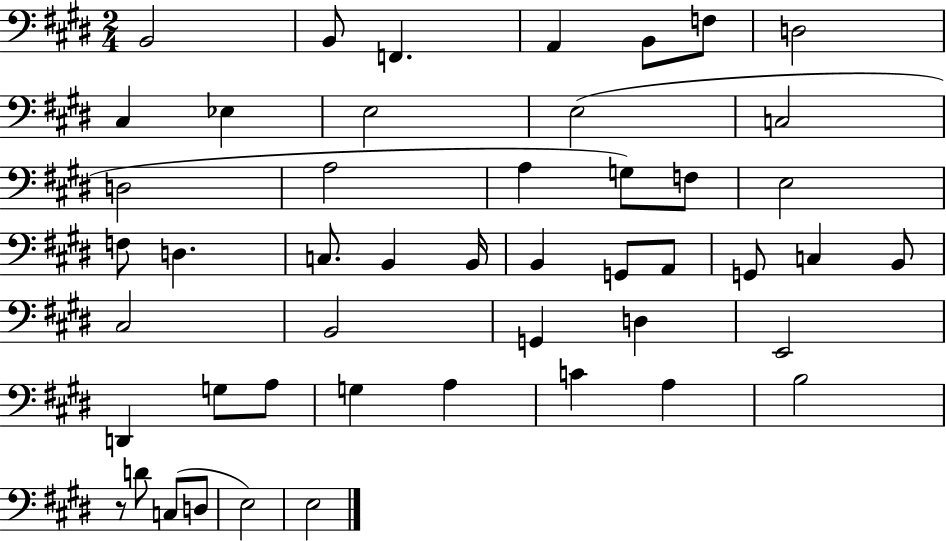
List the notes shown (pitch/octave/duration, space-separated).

B2/h B2/e F2/q. A2/q B2/e F3/e D3/h C#3/q Eb3/q E3/h E3/h C3/h D3/h A3/h A3/q G3/e F3/e E3/h F3/e D3/q. C3/e. B2/q B2/s B2/q G2/e A2/e G2/e C3/q B2/e C#3/h B2/h G2/q D3/q E2/h D2/q G3/e A3/e G3/q A3/q C4/q A3/q B3/h R/e D4/e C3/e D3/e E3/h E3/h